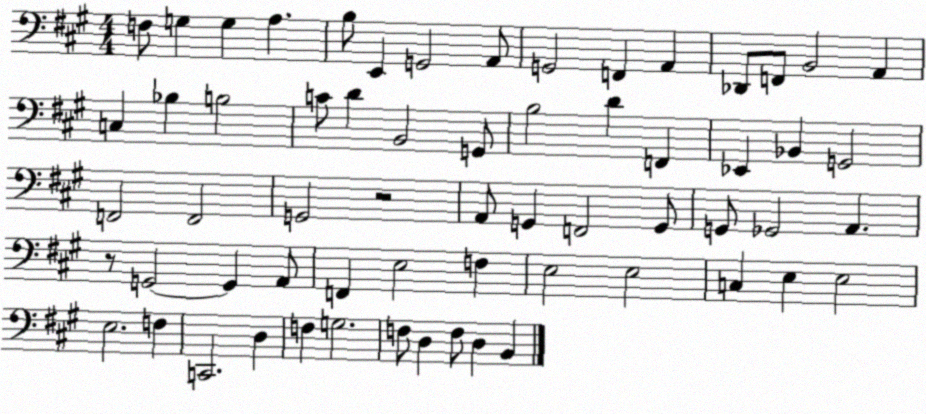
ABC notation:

X:1
T:
M:4/4
L:1/8
K:A clef=bass
=F, =G,2 =G,2 A,3 | B, E,,2 =G,,4 A,, | =G,,4 =F,,2 A,,2 | _D,, =F,, B,,4 A,,2 |
=C,2 _B,2 =B,4 | =C D2 B,,4 =G,, | B,4 D2 =F,,2 | _E,,2 _B,,2 =G,,4 |
=F,,4 =F,,4 | =G,,4 z4 | A,, =G,,2 =F,,4 =G,, | =G,, _G,,4 A,,3 |
z =G,,4- =G,,2 A,, | =F,,2 E,4 =F,2 | E,4 E,4 | =C,2 E,2 E,4 |
E,6 =F,2 | =C,,6 D,2 | =F,2 =G,6 | =F, D,2 =F, D,2 B,,2 |]